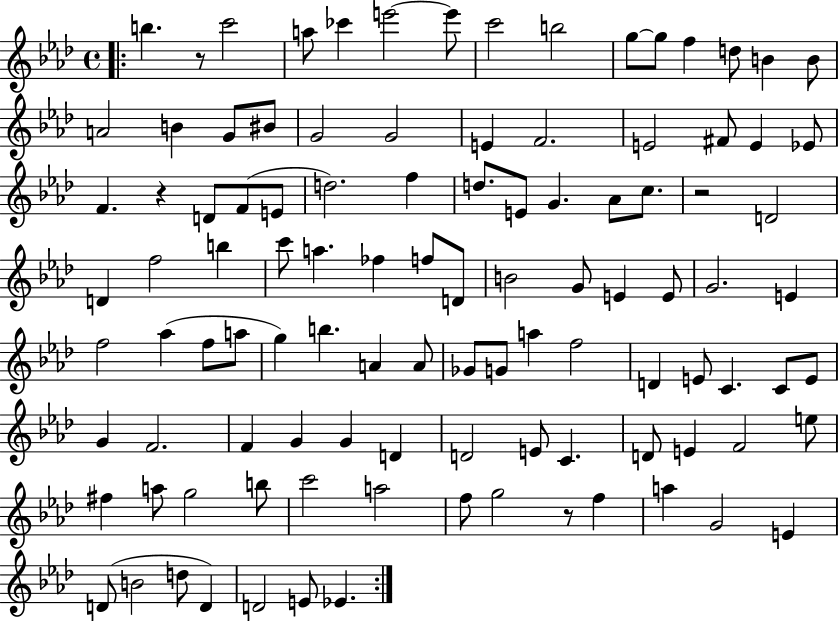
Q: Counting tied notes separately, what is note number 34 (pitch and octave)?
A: E4